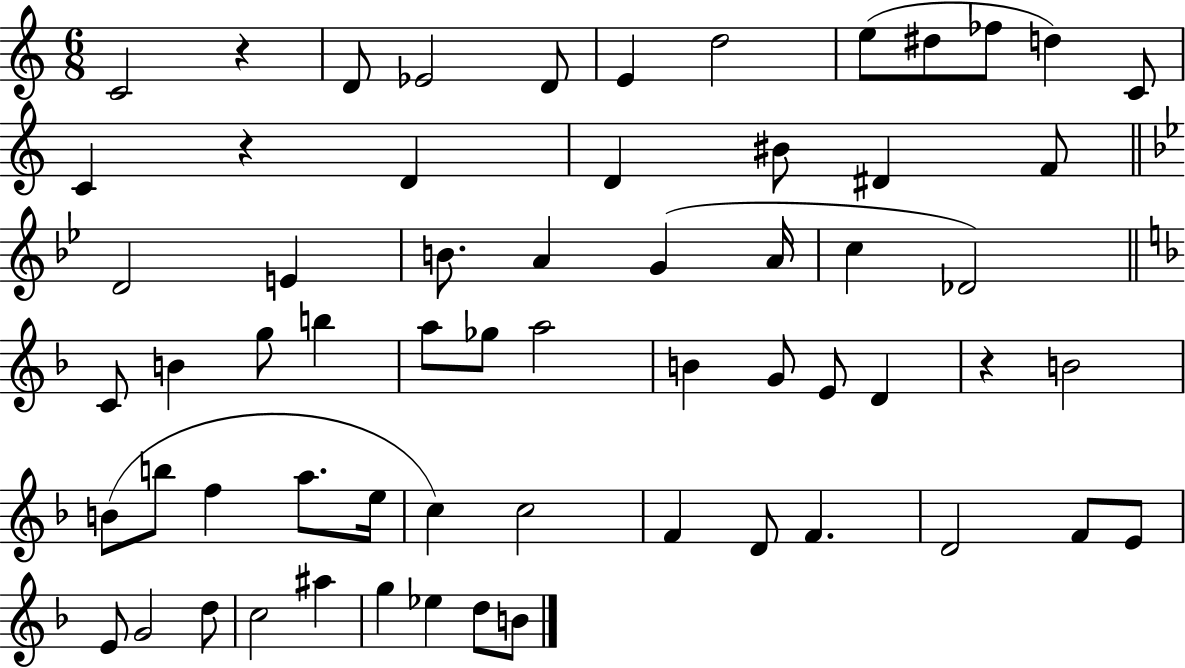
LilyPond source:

{
  \clef treble
  \numericTimeSignature
  \time 6/8
  \key c \major
  c'2 r4 | d'8 ees'2 d'8 | e'4 d''2 | e''8( dis''8 fes''8 d''4) c'8 | \break c'4 r4 d'4 | d'4 bis'8 dis'4 f'8 | \bar "||" \break \key g \minor d'2 e'4 | b'8. a'4 g'4( a'16 | c''4 des'2) | \bar "||" \break \key f \major c'8 b'4 g''8 b''4 | a''8 ges''8 a''2 | b'4 g'8 e'8 d'4 | r4 b'2 | \break b'8( b''8 f''4 a''8. e''16 | c''4) c''2 | f'4 d'8 f'4. | d'2 f'8 e'8 | \break e'8 g'2 d''8 | c''2 ais''4 | g''4 ees''4 d''8 b'8 | \bar "|."
}